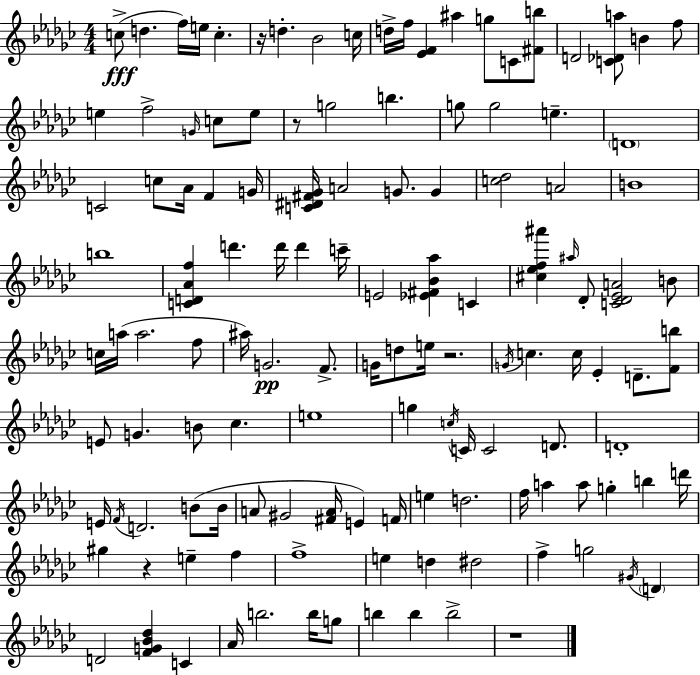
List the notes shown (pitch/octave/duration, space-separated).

C5/e D5/q. F5/s E5/s C5/q. R/s D5/q. Bb4/h C5/s D5/s F5/s [Eb4,F4]/q A#5/q G5/e C4/e [F#4,B5]/e D4/h [C4,Db4,A5]/e B4/q F5/e E5/q F5/h {G4/s} C5/e E5/e R/e G5/h B5/q. G5/e G5/h E5/q. D4/w C4/h C5/e Ab4/s F4/q G4/s [C4,D#4,F#4,Gb4]/s A4/h G4/e. G4/q [C5,Db5]/h A4/h B4/w B5/w [C4,D4,Ab4,F5]/q D6/q. D6/s D6/q C6/s E4/h [Eb4,F#4,Bb4,Ab5]/q C4/q [C#5,Eb5,F5,A#6]/q {A#5/s} Db4/e [C4,Db4,Eb4,A4]/h B4/e C5/s A5/s A5/h. F5/e A#5/s G4/h. F4/e. G4/s D5/e E5/s R/h. {G4/s} C5/q. C5/s Eb4/q D4/e. [F4,B5]/e E4/e G4/q. B4/e Cb5/q. E5/w G5/q {C5/s} C4/s C4/h D4/e. D4/w E4/s {F4/s} D4/h. B4/e B4/s A4/e G#4/h [F#4,A4]/s E4/q F4/s E5/q D5/h. F5/s A5/q A5/e G5/q B5/q D6/s G#5/q R/q E5/q F5/q F5/w E5/q D5/q D#5/h F5/q G5/h {G#4/s} D4/q D4/h [F4,G4,Bb4,Db5]/q C4/q Ab4/s B5/h. B5/s G5/e B5/q B5/q B5/h R/w